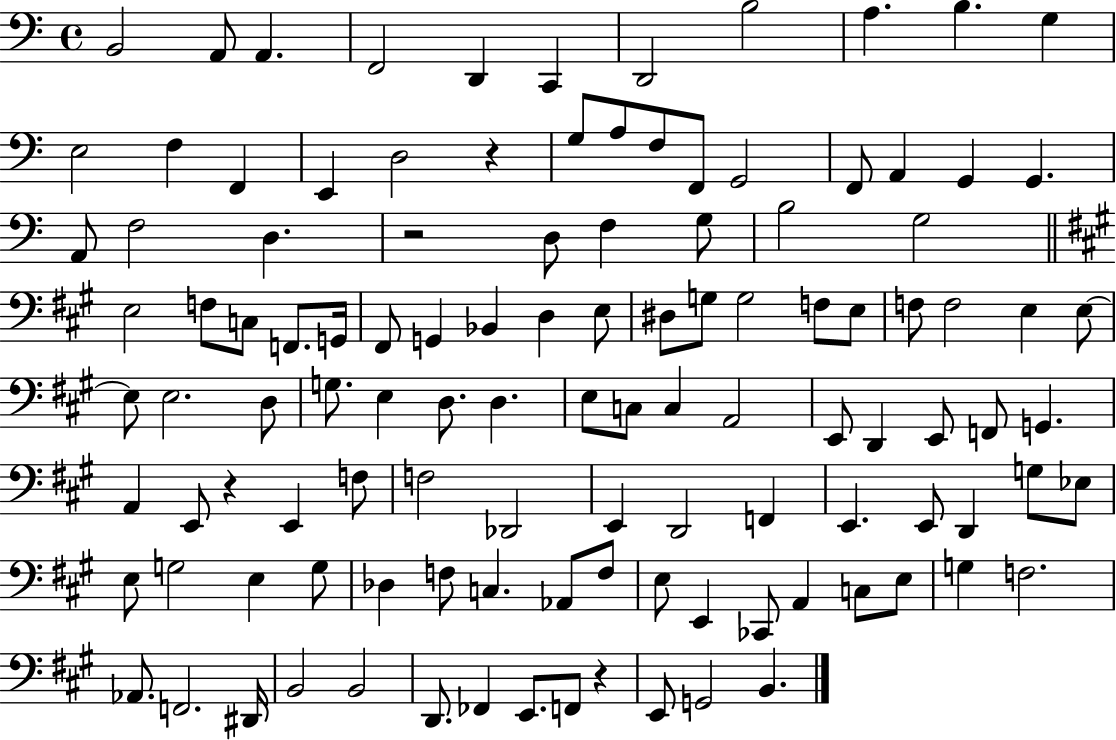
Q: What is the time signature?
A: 4/4